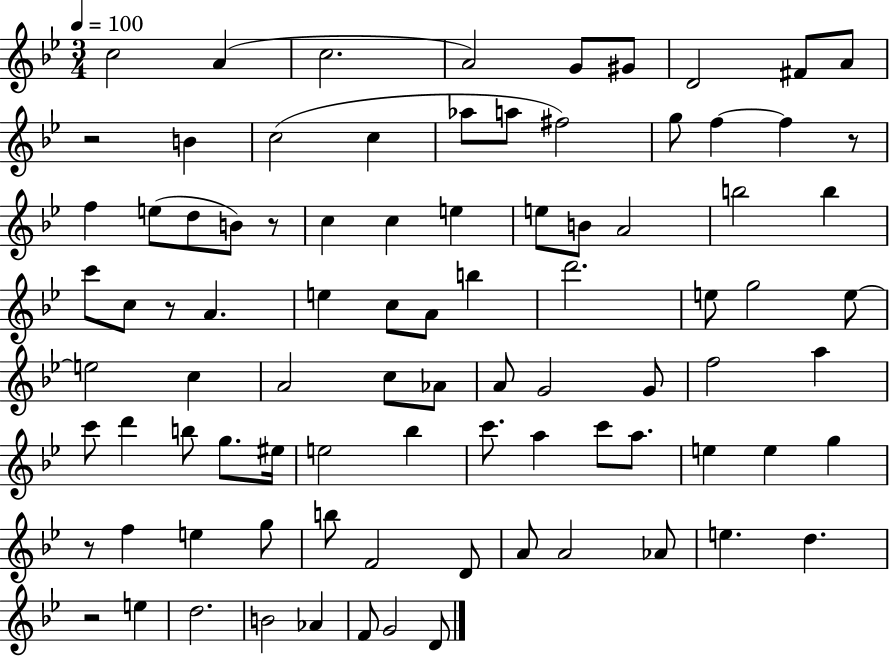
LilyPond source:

{
  \clef treble
  \numericTimeSignature
  \time 3/4
  \key bes \major
  \tempo 4 = 100
  c''2 a'4( | c''2. | a'2) g'8 gis'8 | d'2 fis'8 a'8 | \break r2 b'4 | c''2( c''4 | aes''8 a''8 fis''2) | g''8 f''4~ f''4 r8 | \break f''4 e''8( d''8 b'8) r8 | c''4 c''4 e''4 | e''8 b'8 a'2 | b''2 b''4 | \break c'''8 c''8 r8 a'4. | e''4 c''8 a'8 b''4 | d'''2. | e''8 g''2 e''8~ | \break e''2 c''4 | a'2 c''8 aes'8 | a'8 g'2 g'8 | f''2 a''4 | \break c'''8 d'''4 b''8 g''8. eis''16 | e''2 bes''4 | c'''8. a''4 c'''8 a''8. | e''4 e''4 g''4 | \break r8 f''4 e''4 g''8 | b''8 f'2 d'8 | a'8 a'2 aes'8 | e''4. d''4. | \break r2 e''4 | d''2. | b'2 aes'4 | f'8 g'2 d'8 | \break \bar "|."
}